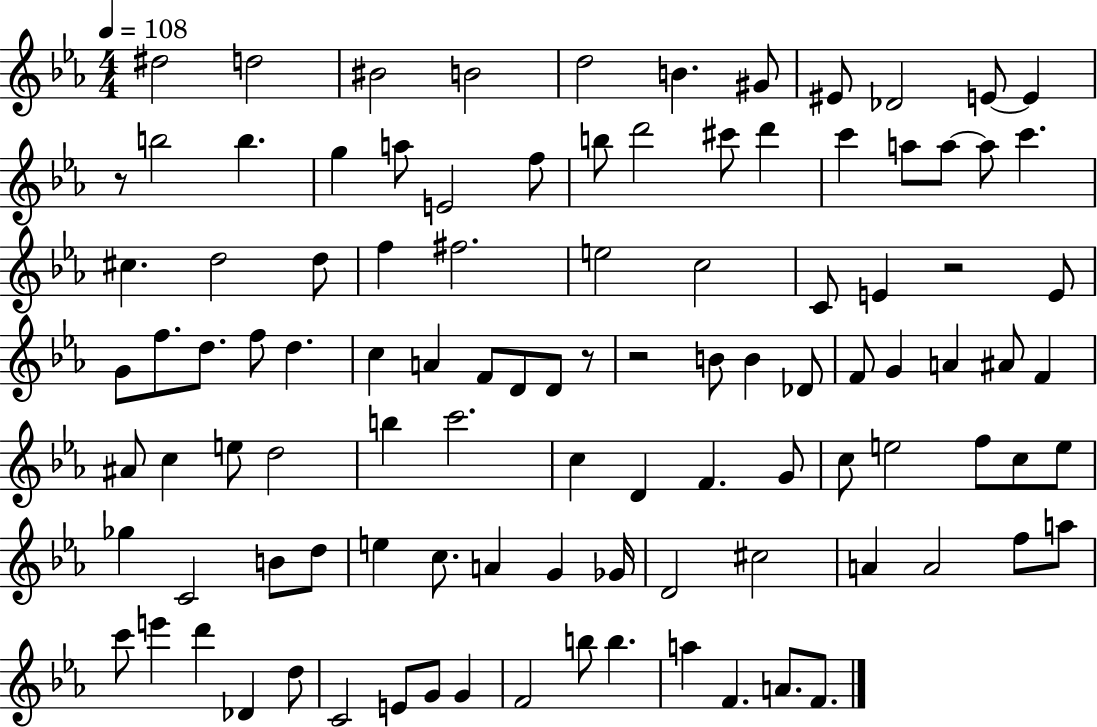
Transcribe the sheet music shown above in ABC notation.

X:1
T:
M:4/4
L:1/8
Q:1/4=108
K:Eb
^d4 =d4 | ^B4 =B4 | d4 =B3 ^G | ^E _D4 =E- =E2 |
z =b4 =b3 | g2 =a =E4 f | =b d'4 ^c' d'2 | c'2 =a =a- =a c'3 |
^c3 d4 d | f2 ^f6 | =e4 c4 | C =E2 z4 =E |
G f3/2 d3/2 f d3 | c2 =A2 F D D z | z4 =B =B2 _D | F G2 =A2 ^A F2 |
^A c2 =e d4 | =b2 c'6 | c2 D2 F3 G | c =e4 f c =e |
_g2 C4 =B d | =e2 c3/2 =A2 G2 _G/2 | D4 ^c4 | =A2 =A4 f =a |
c' =e'2 d'2 _D2 =d | C4 =E G G2 | F4 =b =b3 | =a2 F3 =A3/2 F3/2 |]